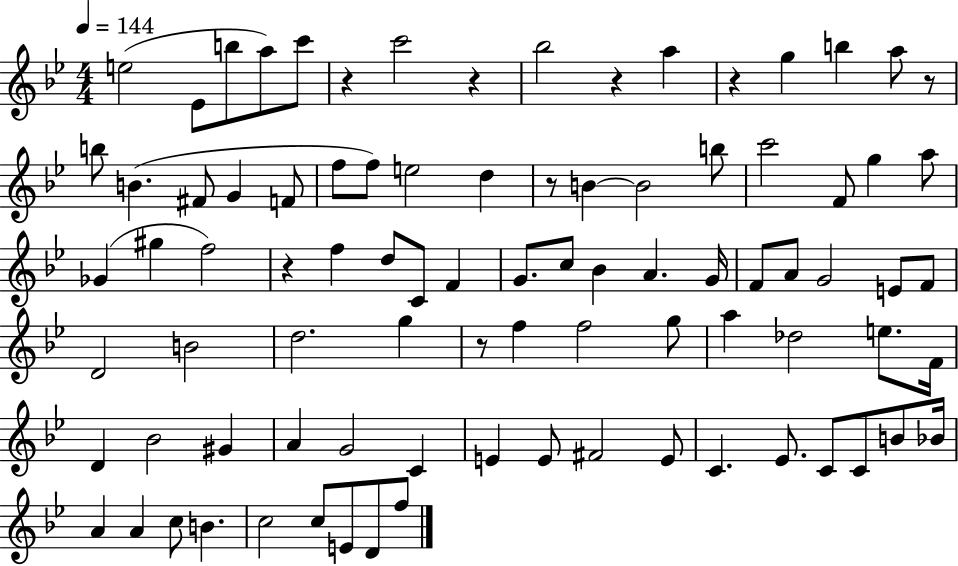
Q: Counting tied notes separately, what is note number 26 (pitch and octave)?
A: G5